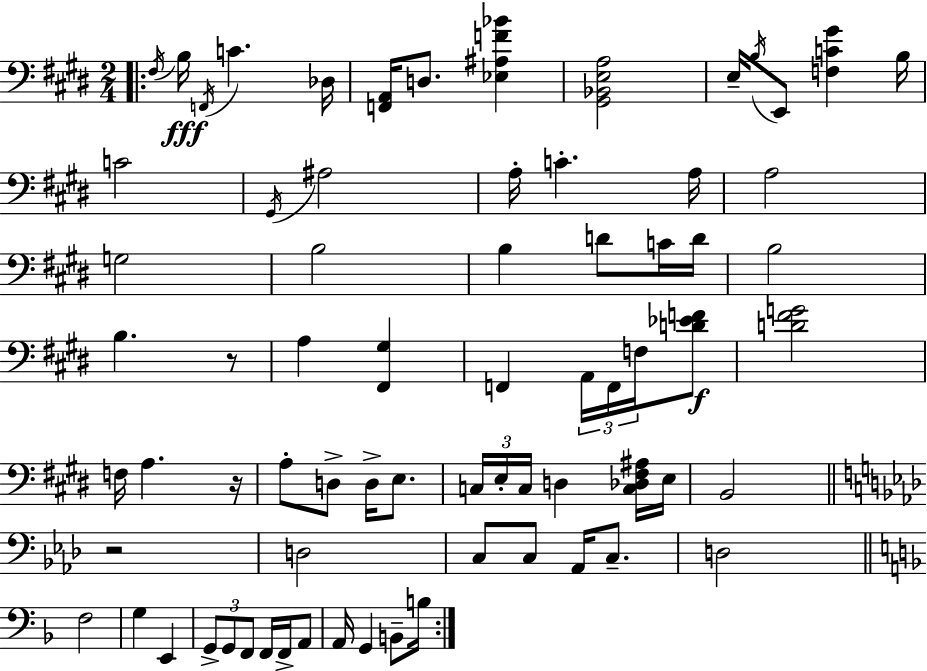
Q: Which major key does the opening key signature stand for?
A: E major